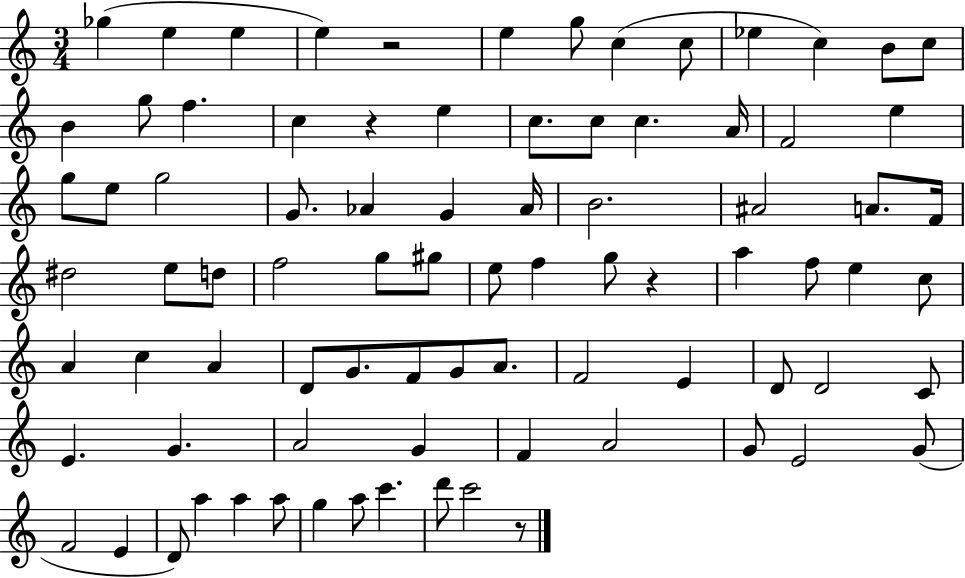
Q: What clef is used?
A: treble